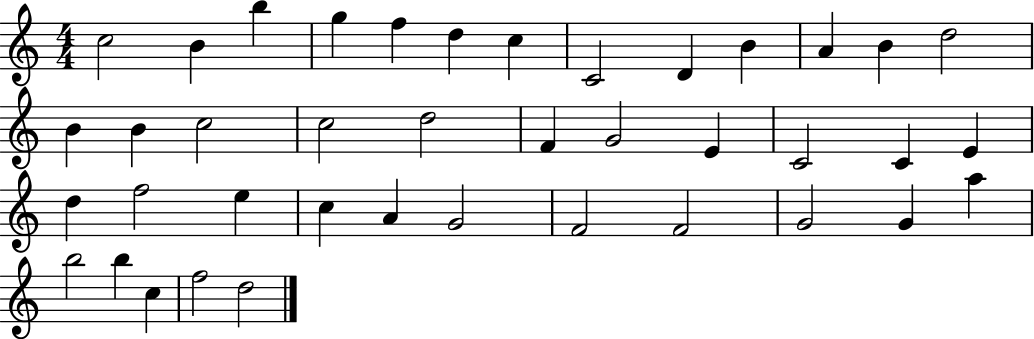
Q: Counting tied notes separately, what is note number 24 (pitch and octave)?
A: E4